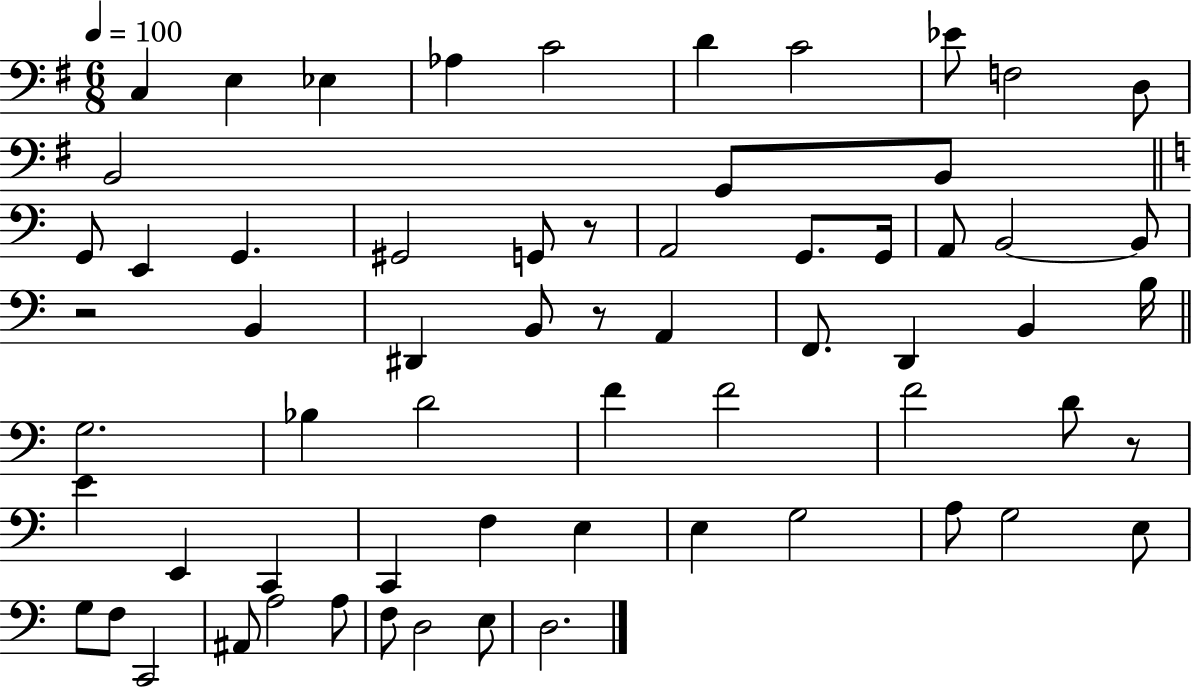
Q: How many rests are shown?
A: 4